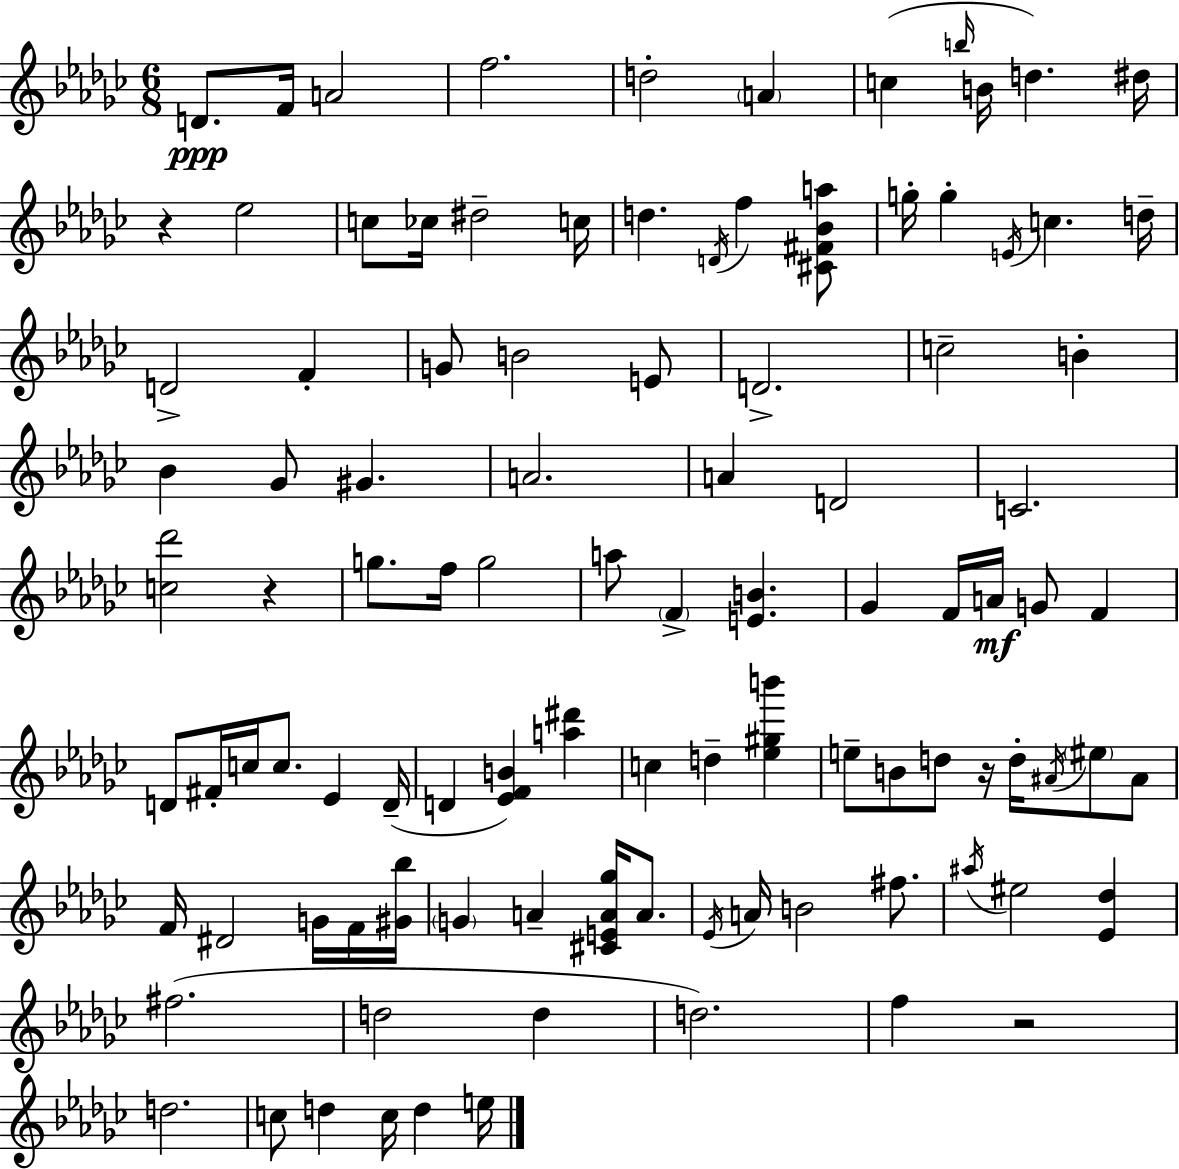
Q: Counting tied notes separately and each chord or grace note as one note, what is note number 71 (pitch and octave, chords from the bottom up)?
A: A#4